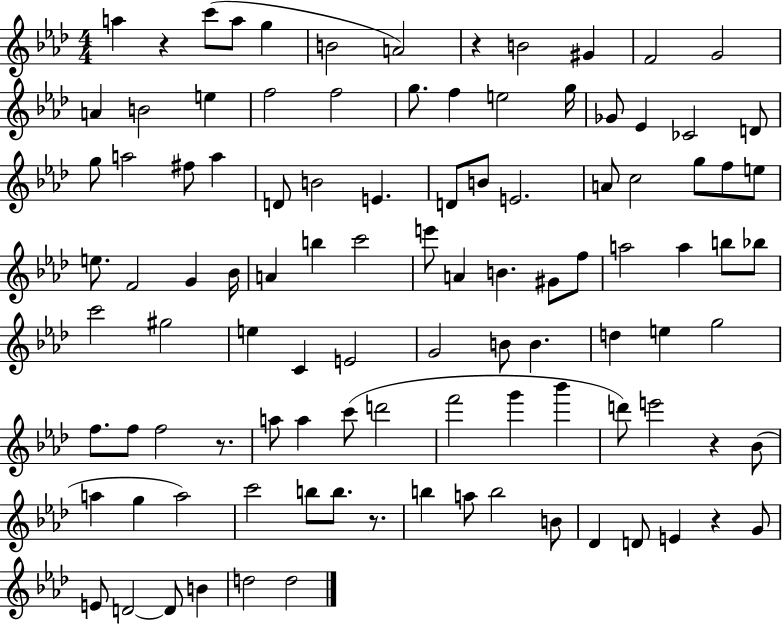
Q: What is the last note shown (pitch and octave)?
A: D5